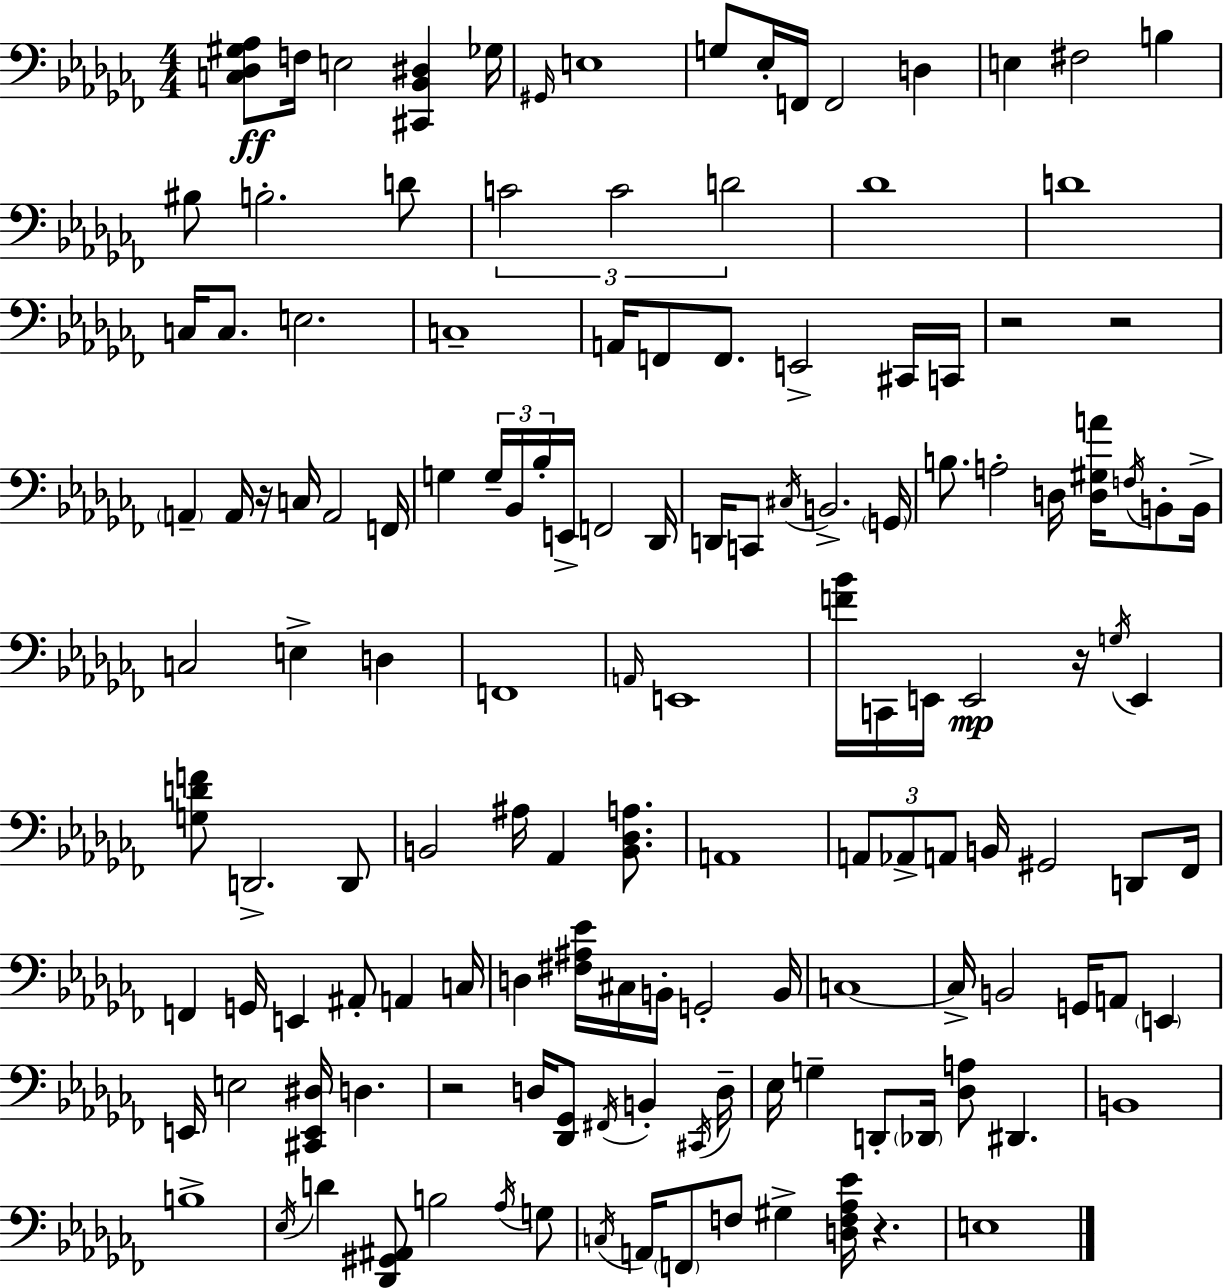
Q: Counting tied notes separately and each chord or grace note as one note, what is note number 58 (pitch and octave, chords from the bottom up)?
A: C3